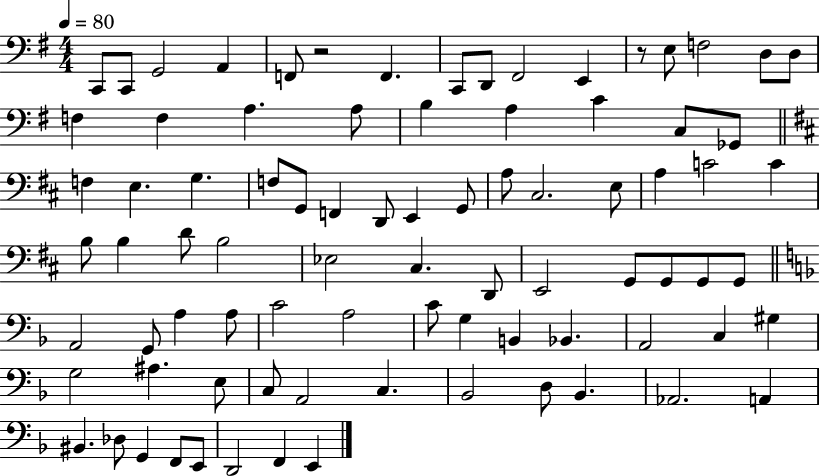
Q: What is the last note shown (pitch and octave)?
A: E2